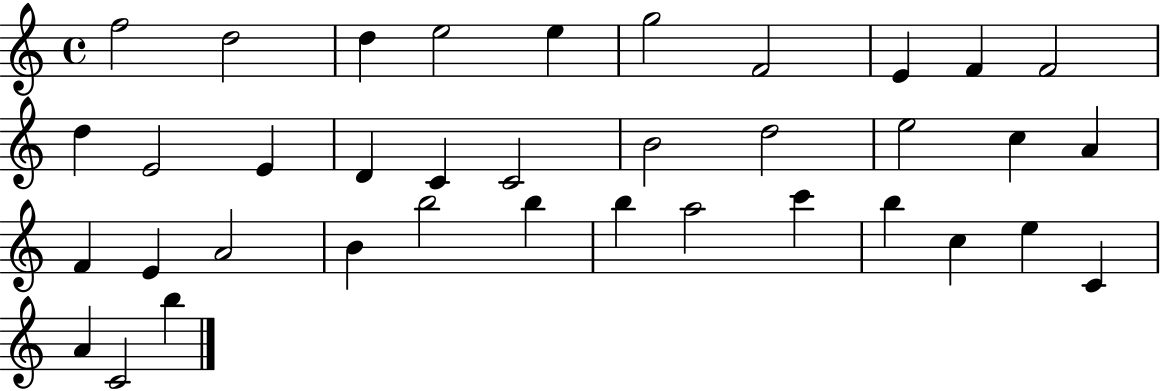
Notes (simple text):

F5/h D5/h D5/q E5/h E5/q G5/h F4/h E4/q F4/q F4/h D5/q E4/h E4/q D4/q C4/q C4/h B4/h D5/h E5/h C5/q A4/q F4/q E4/q A4/h B4/q B5/h B5/q B5/q A5/h C6/q B5/q C5/q E5/q C4/q A4/q C4/h B5/q